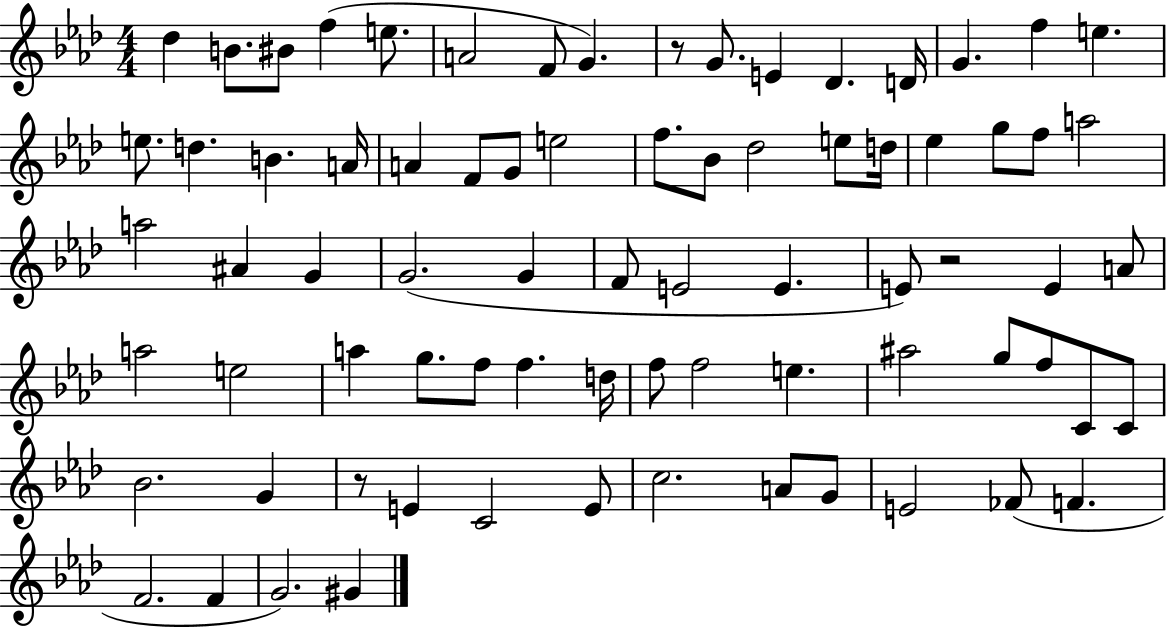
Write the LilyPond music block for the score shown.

{
  \clef treble
  \numericTimeSignature
  \time 4/4
  \key aes \major
  des''4 b'8. bis'8 f''4( e''8. | a'2 f'8 g'4.) | r8 g'8. e'4 des'4. d'16 | g'4. f''4 e''4. | \break e''8. d''4. b'4. a'16 | a'4 f'8 g'8 e''2 | f''8. bes'8 des''2 e''8 d''16 | ees''4 g''8 f''8 a''2 | \break a''2 ais'4 g'4 | g'2.( g'4 | f'8 e'2 e'4. | e'8) r2 e'4 a'8 | \break a''2 e''2 | a''4 g''8. f''8 f''4. d''16 | f''8 f''2 e''4. | ais''2 g''8 f''8 c'8 c'8 | \break bes'2. g'4 | r8 e'4 c'2 e'8 | c''2. a'8 g'8 | e'2 fes'8( f'4. | \break f'2. f'4 | g'2.) gis'4 | \bar "|."
}